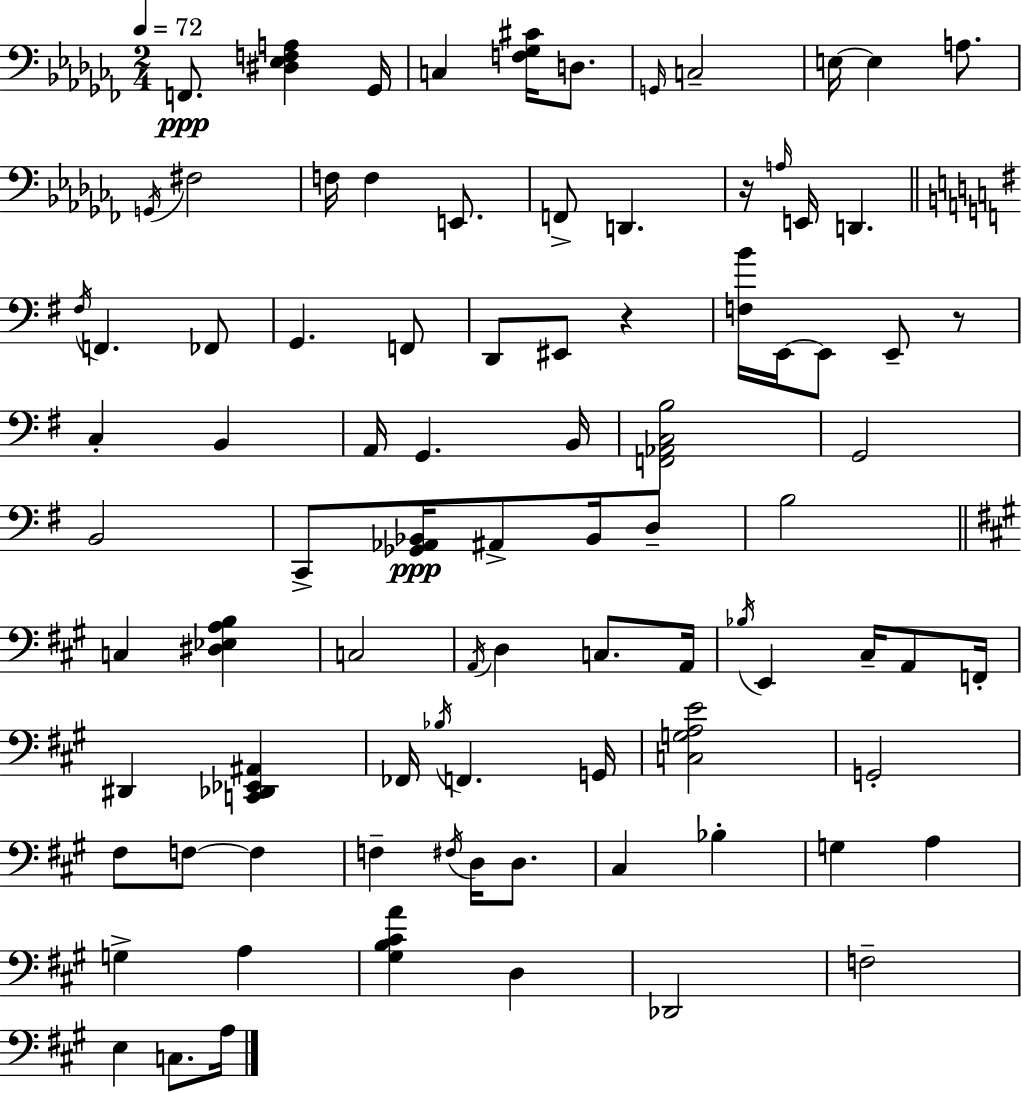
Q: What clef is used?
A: bass